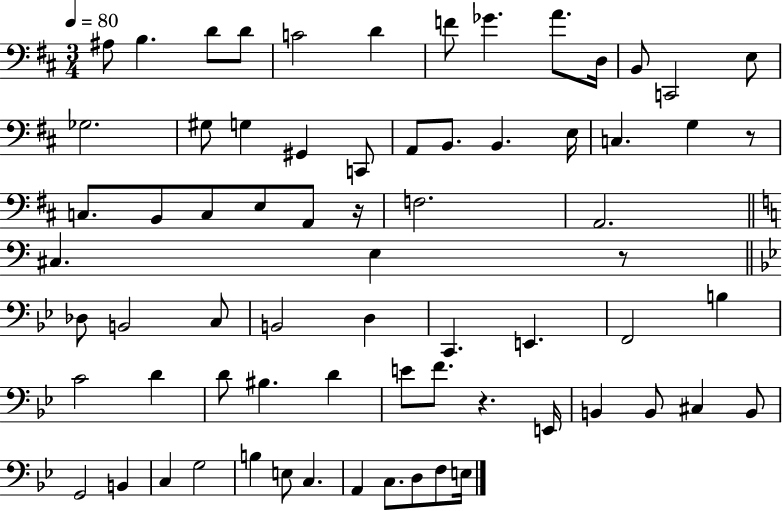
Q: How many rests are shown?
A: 4